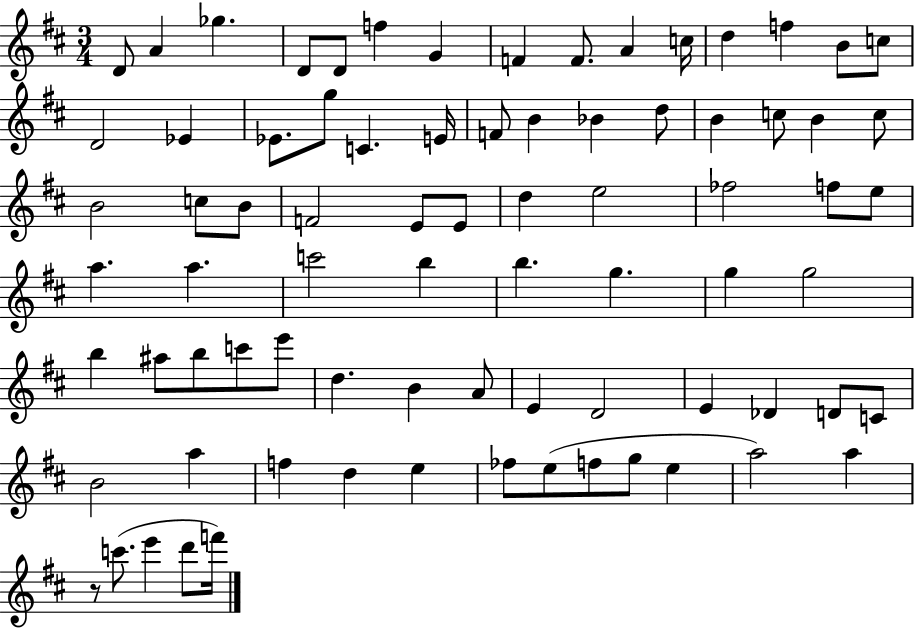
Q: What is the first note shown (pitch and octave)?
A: D4